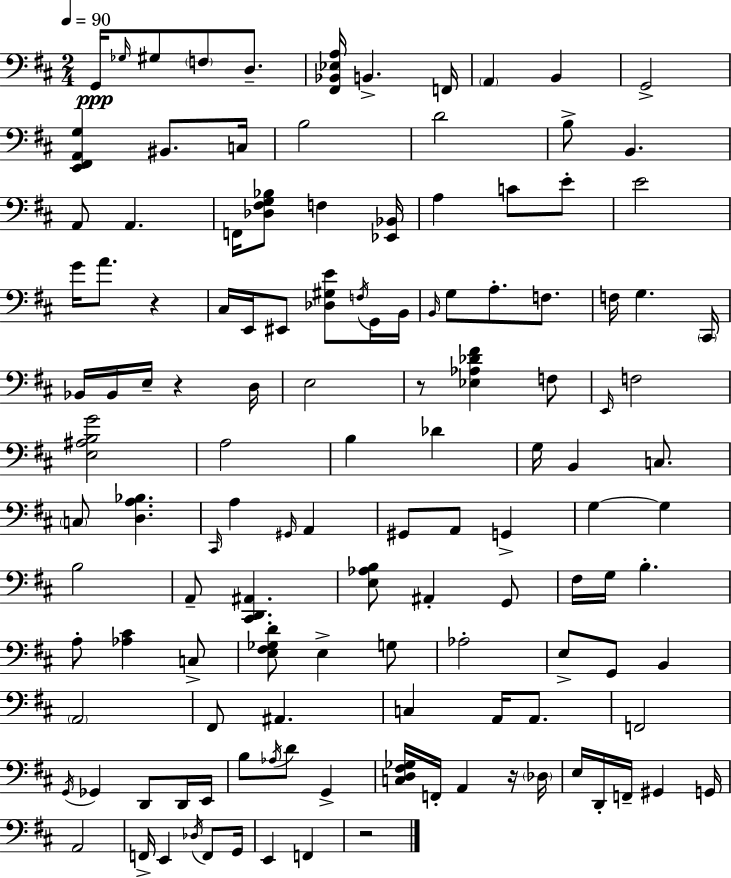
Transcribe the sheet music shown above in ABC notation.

X:1
T:
M:2/4
L:1/8
Q:1/4=90
K:D clef=bass
!ppp!G,,/2 {_G,/2} ^G, =F, !tenuto!D,3/2 | [F,,_B,,_E,A,]/2 !accent!=B,,3 =F,,/2 | A,,2 B,,2 | !accent!G,,4 |
[E,,F,,A,,G,]2 ^B,,3/2 =C,/2 | B,4 | D4 | !accent!B, B,,3 |
A,, A,,3 | =F,,/2 [_D,^F,G,_B,] =F,2 [_E,,_B,,]/2 | A,2 =C .E | E4 |
G/2 A3/2 z2 | C,/2 E,,/2 ^E,, [_D,^G,=E] {/=F,/2} =G,,/2 B,,/2 | {B,,/2} G, .A,3/2 =F,3/2 | =F,/2 G,3 C,,/2 |
_B,,/2 _B,,/2 !tenuto!E,/2 z2 D,/2 | E,4 | z [_E,_A,_DF]2 =F, | {E,,/2} =F,4 |
[E,^A,B,G]4 | A,4 | B,2 _D2 | G,/2 B,,2 =C,3/2 |
=C, [D,A,_B,]3 | {C,,/2} A,2 {^G,,/2} A,,2 | ^G,, A,, !accent!=G,,2 | G,2- G,2 |
B,4 | !tenuto!A,, [C,,D,,^A,,]3 | [E,_A,B,] .^A,,2 G,, | F,/2 G,/2 .B,3 |
.A, [_A,C]2 !accent!=C, | [E,F,_G,D] !accent!E,2 =G, | ._A,4 | !accent!E, G,, B,,2 |
A,,4 | F,, ^A,,3 | =C,2 A,,/2 A,,3/2 | =F,,4 |
{/G,,/2} _G,,2 D,, D,,/2 E,,/2 | B, {/_A,/2} D !accent!G,,2 | [=C,D,F,_G,]/2 .=F,,/2 A,,2 z/2 _D,/2 | E,/2 .D,,/2 !tenuto!=F,,/2 ^G,,2 =G,,/2 |
A,,4 | !accent!=F,,/2 E,,2 {/_D,/2} =F,, G,,/2 | E,,2 =F,,2 | z4 |]